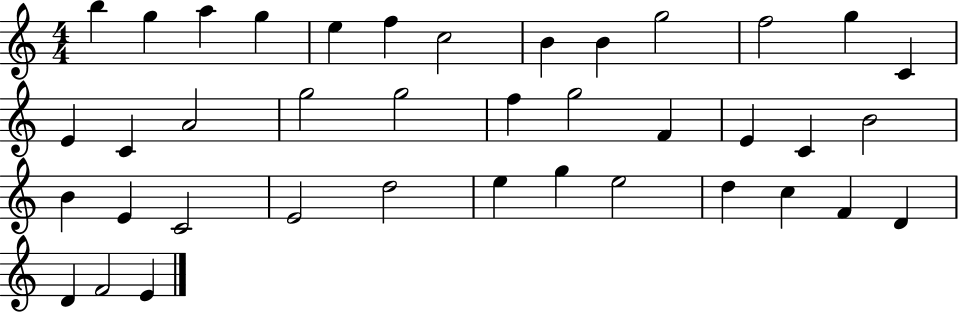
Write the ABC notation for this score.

X:1
T:
M:4/4
L:1/8
K:C
b2 g2 a2 g2 | e2 f2 c4 | B2 B2 g4 | f4 g2 C2 |
E2 C2 A4 | g4 g4 | f2 g4 F2 | E2 C2 B4 |
B2 E2 C4 | E4 d4 | e2 g2 e4 | d2 c2 F2 D2 |
D2 F4 E2 |]